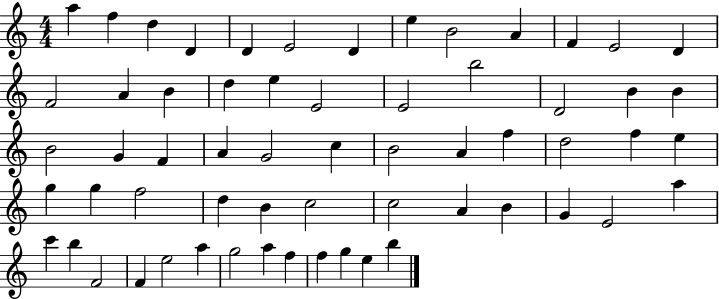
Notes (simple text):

A5/q F5/q D5/q D4/q D4/q E4/h D4/q E5/q B4/h A4/q F4/q E4/h D4/q F4/h A4/q B4/q D5/q E5/q E4/h E4/h B5/h D4/h B4/q B4/q B4/h G4/q F4/q A4/q G4/h C5/q B4/h A4/q F5/q D5/h F5/q E5/q G5/q G5/q F5/h D5/q B4/q C5/h C5/h A4/q B4/q G4/q E4/h A5/q C6/q B5/q F4/h F4/q E5/h A5/q G5/h A5/q F5/q F5/q G5/q E5/q B5/q